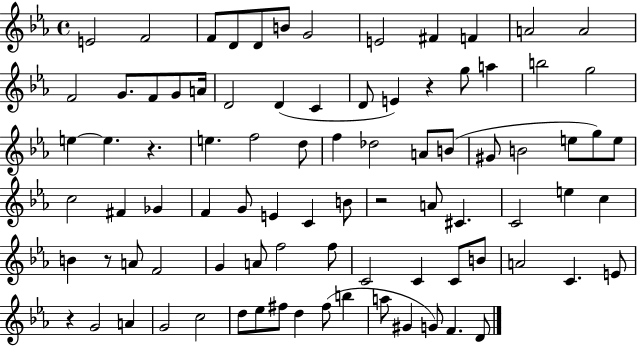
{
  \clef treble
  \time 4/4
  \defaultTimeSignature
  \key ees \major
  e'2 f'2 | f'8 d'8 d'8 b'8 g'2 | e'2 fis'4 f'4 | a'2 a'2 | \break f'2 g'8. f'8 g'8 a'16 | d'2 d'4( c'4 | d'8 e'4) r4 g''8 a''4 | b''2 g''2 | \break e''4~ e''4. r4. | e''4. f''2 d''8 | f''4 des''2 a'8 b'8( | gis'8 b'2 e''8 g''8) e''8 | \break c''2 fis'4 ges'4 | f'4 g'8 e'4 c'4 b'8 | r2 a'8 cis'4. | c'2 e''4 c''4 | \break b'4 r8 a'8 f'2 | g'4 a'8 f''2 f''8 | c'2 c'4 c'8 b'8 | a'2 c'4. e'8 | \break r4 g'2 a'4 | g'2 c''2 | d''8 ees''8 fis''8 d''4 fis''8( b''4 | a''8 gis'4 g'8) f'4. d'8 | \break \bar "|."
}